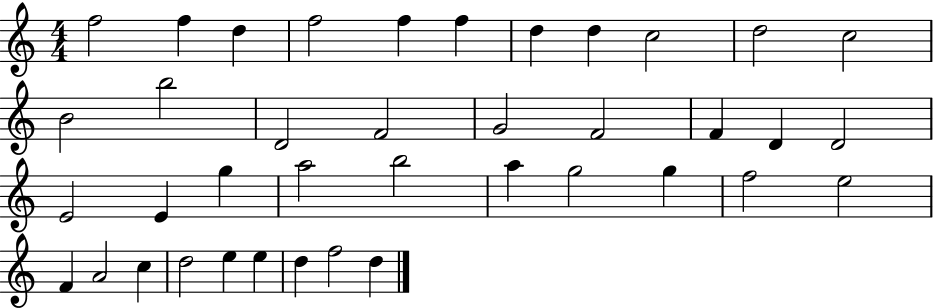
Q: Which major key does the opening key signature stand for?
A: C major